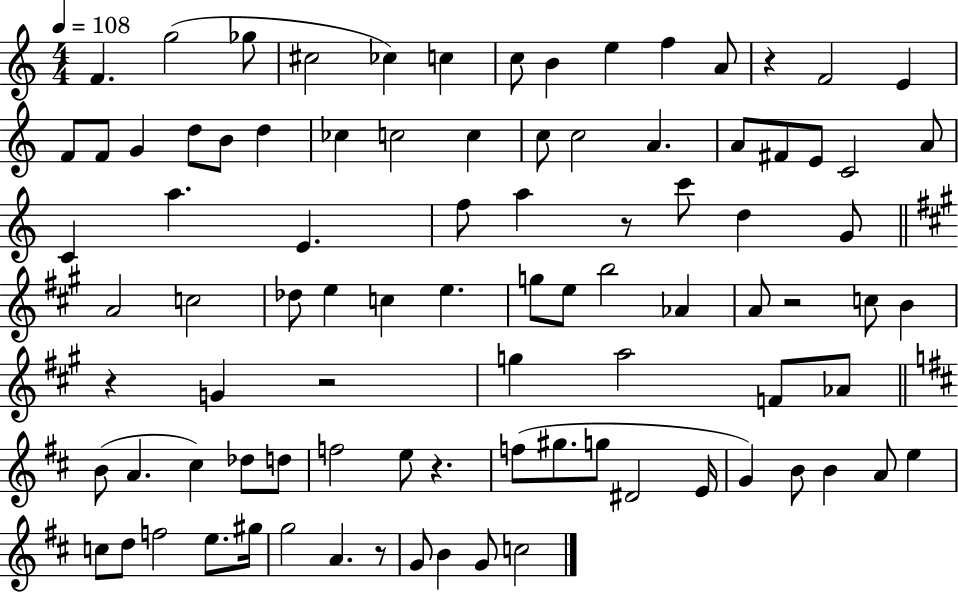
X:1
T:
M:4/4
L:1/8
Q:1/4=108
K:C
F3 (g4 _g | ^c4 _c2) =c2 | c B2 e2 f2 A | z2 F4 E2 |
F F G2 d B d2 | _c2 =c4 =c2 | c c4 A3 | A ^F E C4 A |
C2 a3 E3 | f a2 z c' d2 G ||
K:A
A4 =c4 | _d e2 =c2 e3 | =g e b4 _A2 | A z4 =c B2 |
z2 =G2 z4 | =g2 a4 =F _A ||
K:D
(B A3 c2) _d =d | =f4 e z3 | (=f ^g3/2 =g ^D4 E/2 | G2) B B2 A e2 |
=c d =f4 e3/2 ^g/2 | g4 A3 z | G B2 G =c4 |]